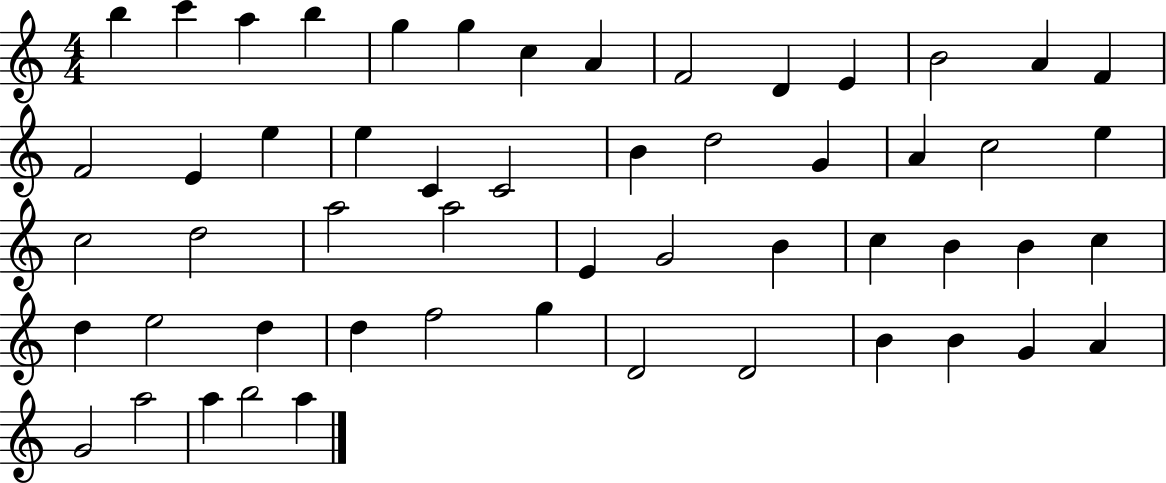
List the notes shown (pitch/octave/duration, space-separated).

B5/q C6/q A5/q B5/q G5/q G5/q C5/q A4/q F4/h D4/q E4/q B4/h A4/q F4/q F4/h E4/q E5/q E5/q C4/q C4/h B4/q D5/h G4/q A4/q C5/h E5/q C5/h D5/h A5/h A5/h E4/q G4/h B4/q C5/q B4/q B4/q C5/q D5/q E5/h D5/q D5/q F5/h G5/q D4/h D4/h B4/q B4/q G4/q A4/q G4/h A5/h A5/q B5/h A5/q